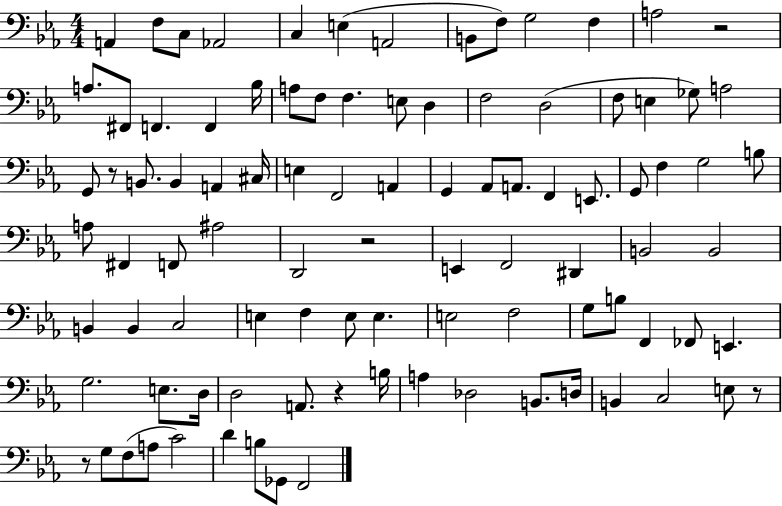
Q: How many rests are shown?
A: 6